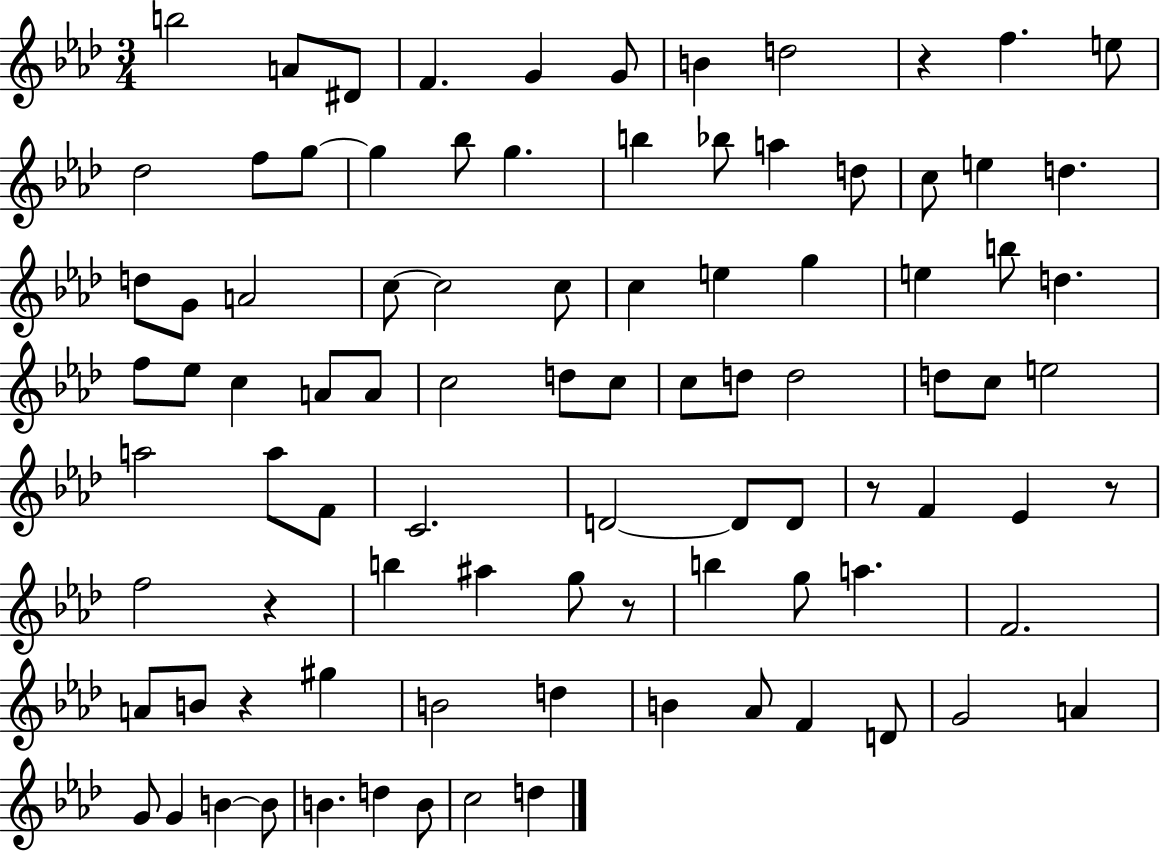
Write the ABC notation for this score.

X:1
T:
M:3/4
L:1/8
K:Ab
=b4 =A ^D | F3 G2 G | =B2 =d4 | z2 f3 =e |
d4 f g- | g2 b g3 | =b2 _b =a2 =d | c =e2 =d3 |
=d G =A4 | c- c4 c | c2 =e2 g2 | =e2 =b =d3 |
f e c2 =A =A | c4 =d c | c =d =d4 | =d c =e4 |
=a4 =a F | C6 | =D4- =D =D | z F2 E2 z |
f4 z2 | =b2 ^a2 g z | =b2 g =a3 | F6 |
=A =B z2 ^g2 | =B4 =d2 | =B2 A F2 =D | G4 =A2 |
G G2 =B2- =B | =B3 =d2 =B | c4 =d2 |]